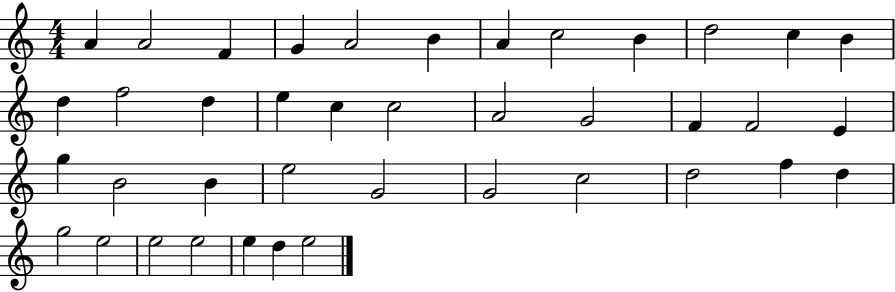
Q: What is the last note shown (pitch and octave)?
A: E5